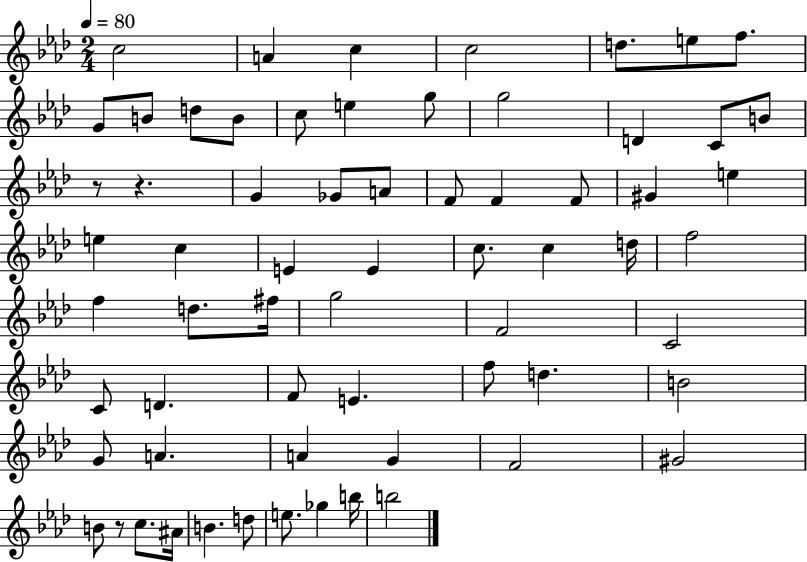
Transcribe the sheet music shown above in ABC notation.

X:1
T:
M:2/4
L:1/8
Q:1/4=80
K:Ab
c4 | =A2 c2 | c4 | =d3/2 =e f3/2 |
G =B =d =B | c =e2 g | g4 | =D2 C =B |
z z3 | G2 _G =A | F F2 F | ^G2 =e2 |
=e2 c2 | =E2 =E2 | c3/2 c2 =d/2 | f4 |
f2 =d3/2 ^f/2 | g4 | F4 | C4 |
C =D3 | F =E3 | f =d3 | =B4 |
G =A3 | =A2 G2 | F4 | ^G4 |
=B z c3/2 ^A/2 | =B3 =d | =e3/2 _g2 =b/2 | =b4 |]